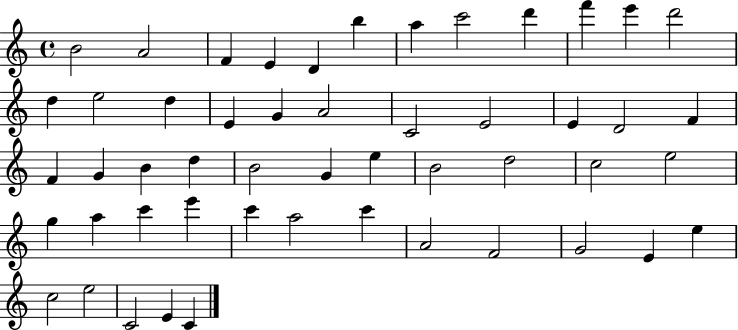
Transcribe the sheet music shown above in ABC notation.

X:1
T:
M:C
L:1/8
K:C
B4 A4 | F2 E2 D2 b2 | a2 c'4 d'2 | f'2 e'2 d'4 |
d2 e4 d2 | E2 G2 A4 | C4 E4 | E2 D4 F2 |
F2 G2 B2 d2 | B4 G2 e2 | B4 d4 | c4 e4 |
g2 a2 c'2 e'2 | c'2 a4 c'2 | A4 F4 | G4 E2 e2 |
c4 e4 | C4 E2 C2 |]